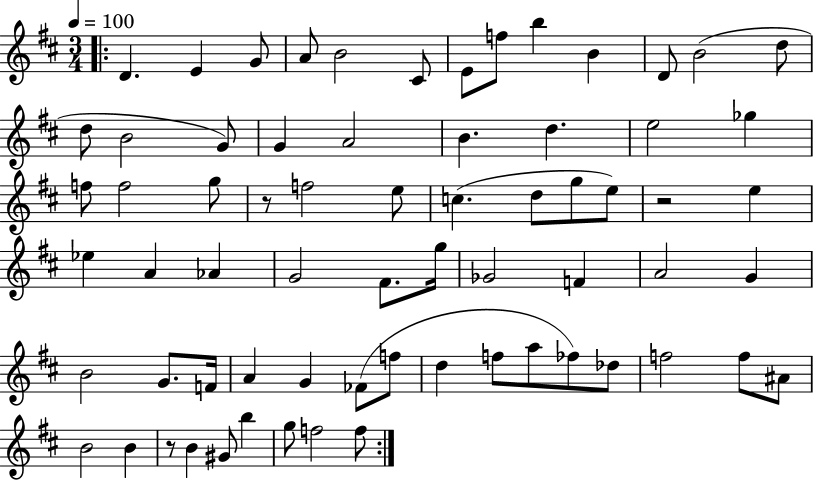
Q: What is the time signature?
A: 3/4